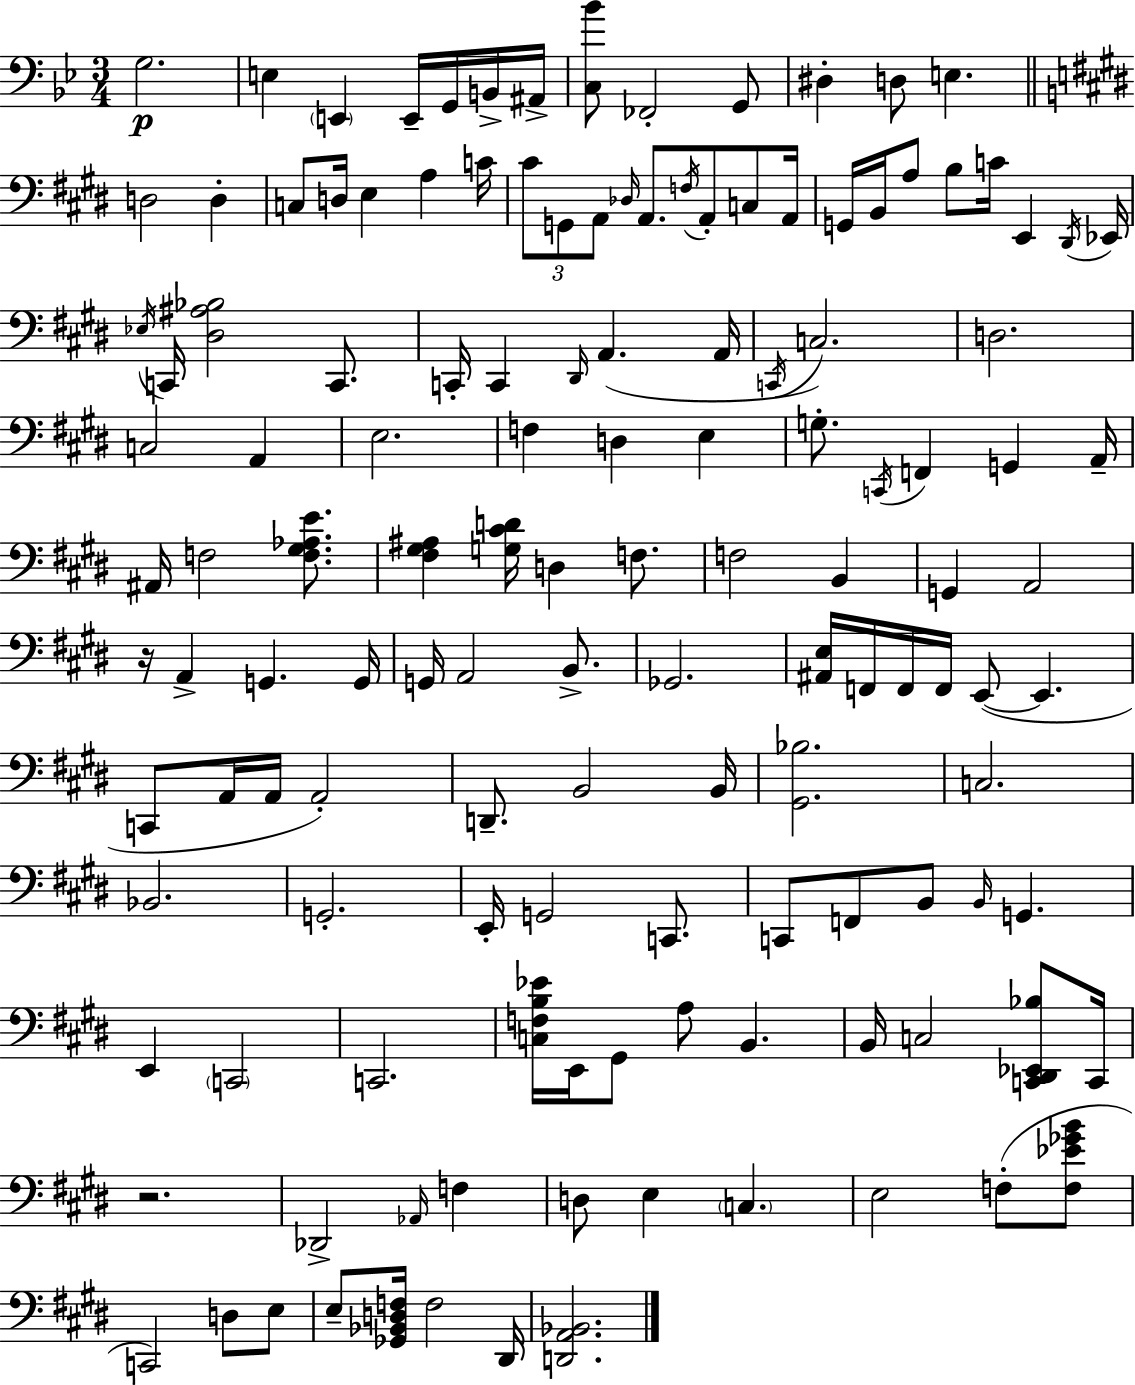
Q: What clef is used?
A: bass